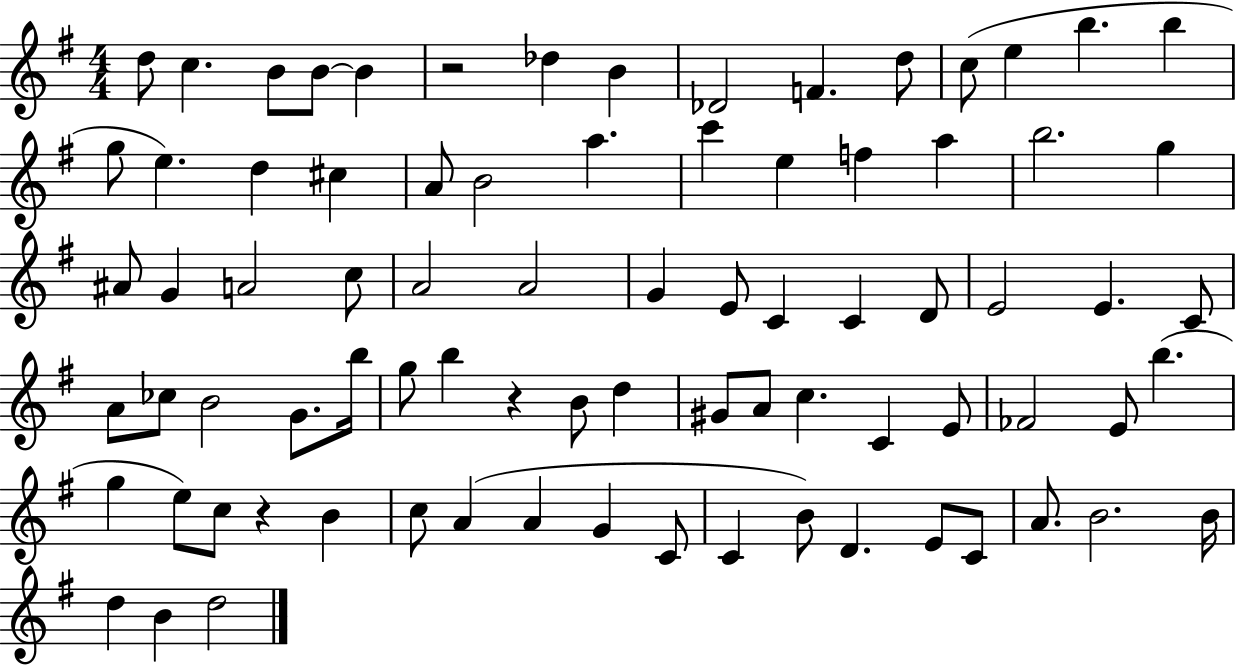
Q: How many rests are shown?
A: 3